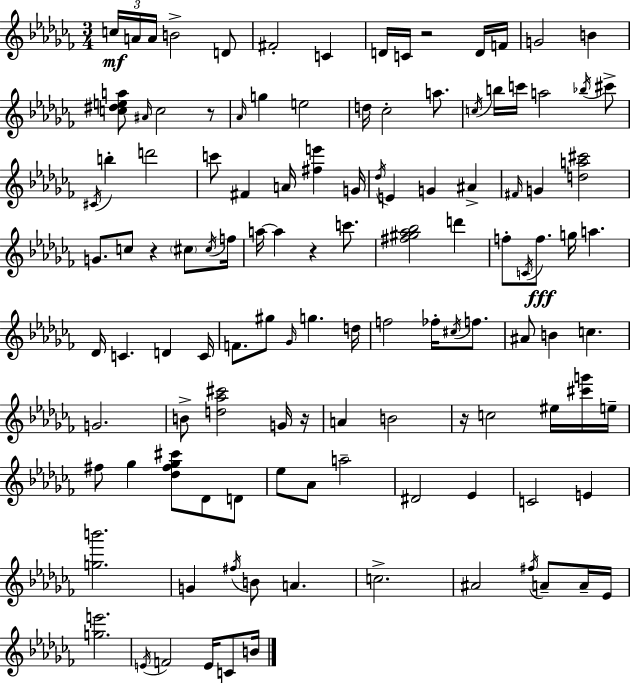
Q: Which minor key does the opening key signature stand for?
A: Ab minor